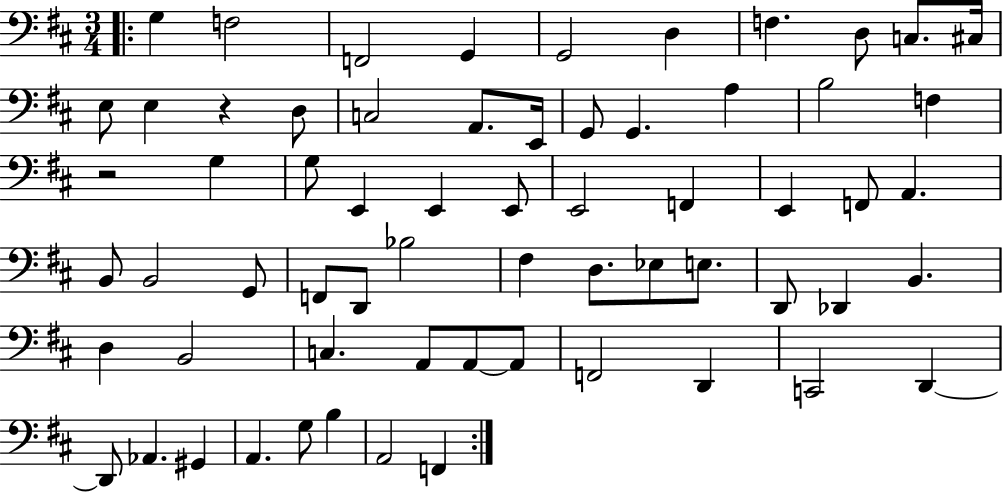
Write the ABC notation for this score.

X:1
T:
M:3/4
L:1/8
K:D clef=bass
|: G,2 =F,4 | =F,,4 G,,2 | G,,4 D,2 | =F,3 D, =C,3/2 ^C,/2 |
E, E,2 z2 D, | =C,4 A,,3/2 E,,/2 | G,, G,,3 A,2 | B,4 =F,2 |
z4 G,2 | G, E,,2 E,,2 E,, | E,,4 =F,,2 | E,,2 =F,, A,,3 |
B,, B,,4 G,, | =F,, D,, _B,4 | F,2 D,3/2 _E, =E,3/2 | D,, _D,,2 B,,3 |
D,2 B,,4 | =C,3 A,, A,,- A,, | =F,,4 D,,2 | =C,,4 D,,2- |
D,, _A,,3 ^G,,2 | A,,3 G, B,2 | A,,4 =F,,2 :|